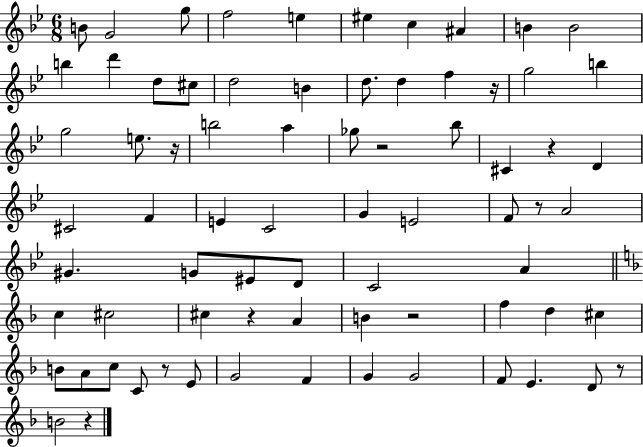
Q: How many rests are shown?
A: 10